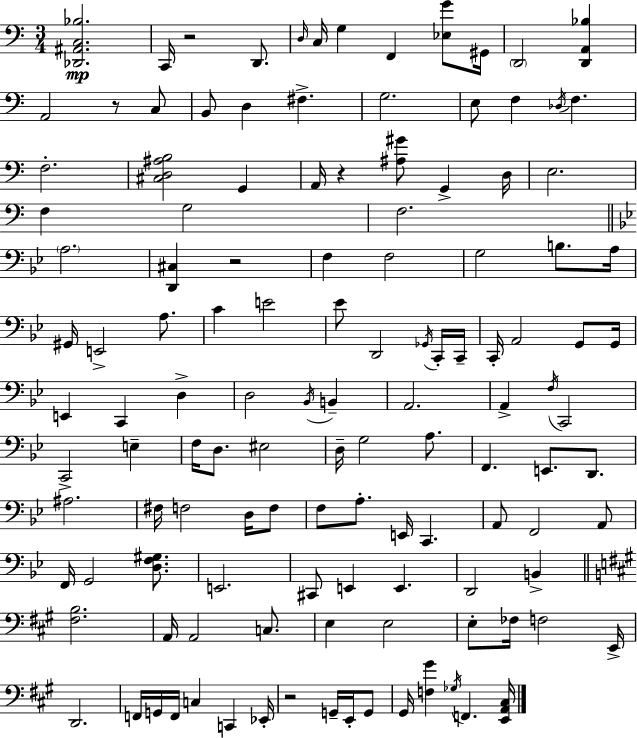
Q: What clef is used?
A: bass